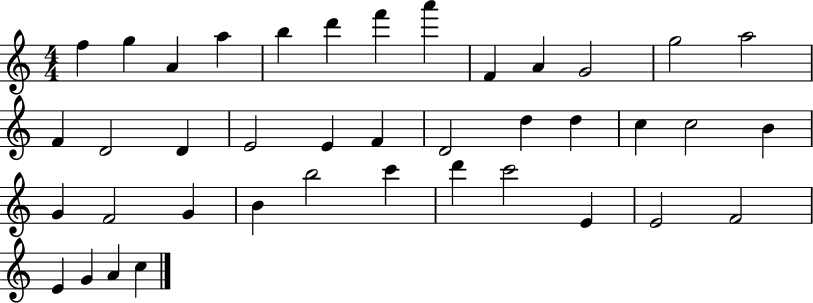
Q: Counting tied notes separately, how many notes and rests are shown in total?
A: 40